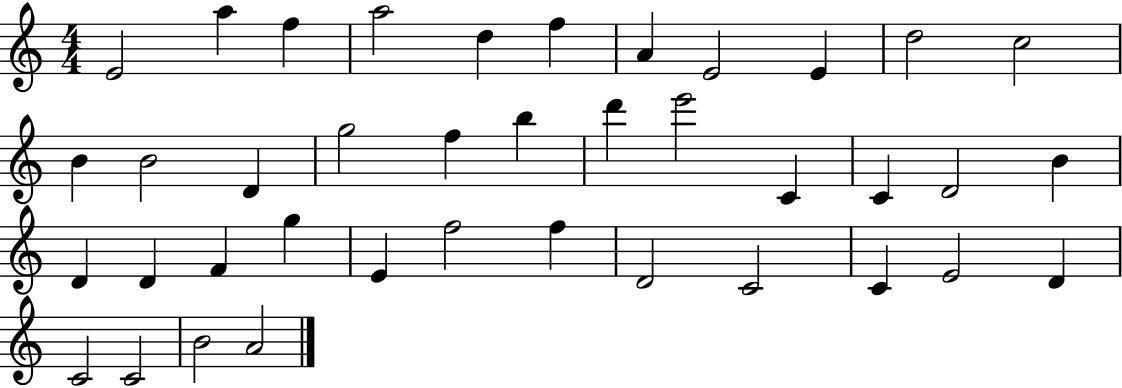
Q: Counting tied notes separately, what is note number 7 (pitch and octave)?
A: A4